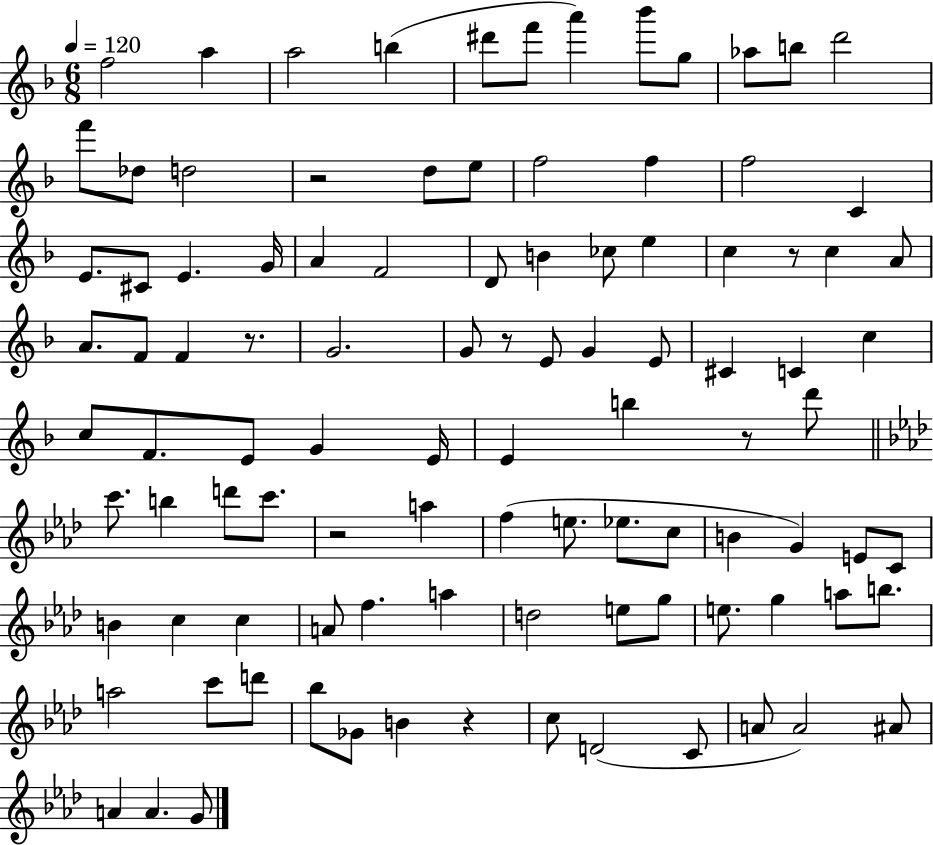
{
  \clef treble
  \numericTimeSignature
  \time 6/8
  \key f \major
  \tempo 4 = 120
  f''2 a''4 | a''2 b''4( | dis'''8 f'''8 a'''4) bes'''8 g''8 | aes''8 b''8 d'''2 | \break f'''8 des''8 d''2 | r2 d''8 e''8 | f''2 f''4 | f''2 c'4 | \break e'8. cis'8 e'4. g'16 | a'4 f'2 | d'8 b'4 ces''8 e''4 | c''4 r8 c''4 a'8 | \break a'8. f'8 f'4 r8. | g'2. | g'8 r8 e'8 g'4 e'8 | cis'4 c'4 c''4 | \break c''8 f'8. e'8 g'4 e'16 | e'4 b''4 r8 d'''8 | \bar "||" \break \key f \minor c'''8. b''4 d'''8 c'''8. | r2 a''4 | f''4( e''8. ees''8. c''8 | b'4 g'4) e'8 c'8 | \break b'4 c''4 c''4 | a'8 f''4. a''4 | d''2 e''8 g''8 | e''8. g''4 a''8 b''8. | \break a''2 c'''8 d'''8 | bes''8 ges'8 b'4 r4 | c''8 d'2( c'8 | a'8 a'2) ais'8 | \break a'4 a'4. g'8 | \bar "|."
}